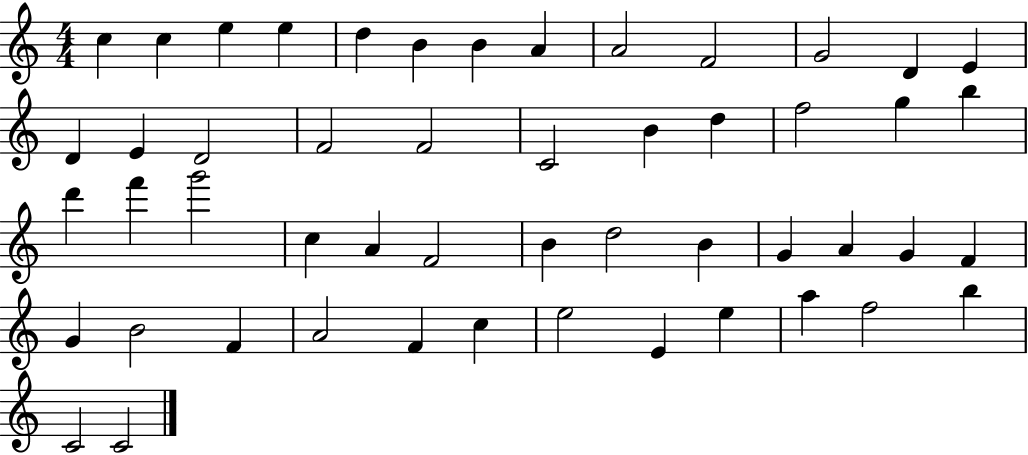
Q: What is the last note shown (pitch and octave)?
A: C4